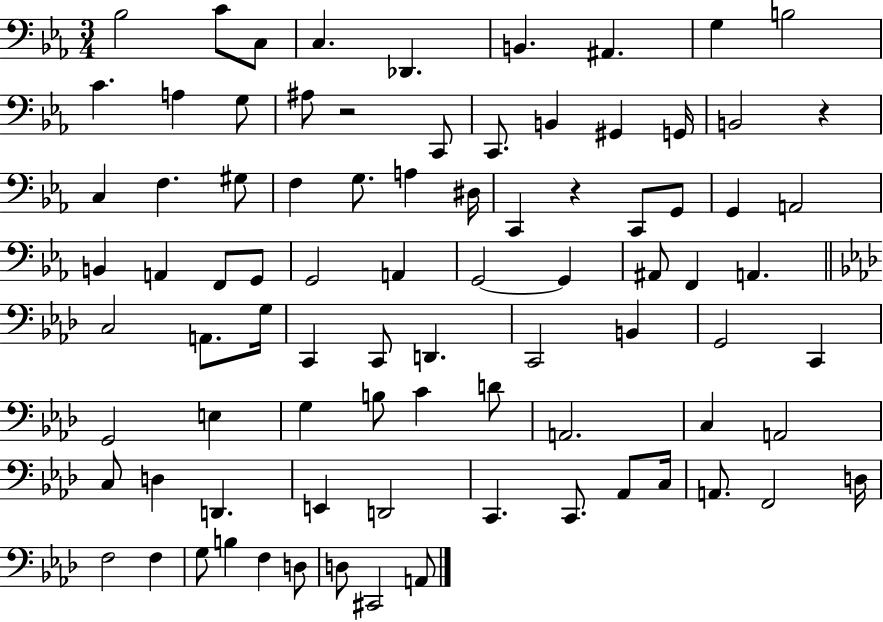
{
  \clef bass
  \numericTimeSignature
  \time 3/4
  \key ees \major
  bes2 c'8 c8 | c4. des,4. | b,4. ais,4. | g4 b2 | \break c'4. a4 g8 | ais8 r2 c,8 | c,8. b,4 gis,4 g,16 | b,2 r4 | \break c4 f4. gis8 | f4 g8. a4 dis16 | c,4 r4 c,8 g,8 | g,4 a,2 | \break b,4 a,4 f,8 g,8 | g,2 a,4 | g,2~ g,4 | ais,8 f,4 a,4. | \break \bar "||" \break \key aes \major c2 a,8. g16 | c,4 c,8 d,4. | c,2 b,4 | g,2 c,4 | \break g,2 e4 | g4 b8 c'4 d'8 | a,2. | c4 a,2 | \break c8 d4 d,4. | e,4 d,2 | c,4. c,8. aes,8 c16 | a,8. f,2 d16 | \break f2 f4 | g8 b4 f4 d8 | d8 cis,2 a,8 | \bar "|."
}